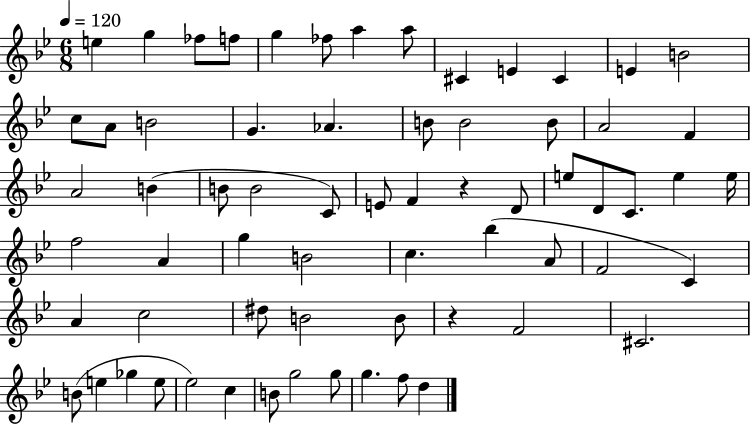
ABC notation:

X:1
T:
M:6/8
L:1/8
Q:1/4=120
K:Bb
=e2 g2 _f =f | g2 _f a2 a | ^C2 =E2 ^C2 | =E2 =B4 |
c A =B4 | G3 _A3 | =B =B4 =B | A4 F2 |
A4 (=B2 | =B =B4 C) | =E F2 z2 D | =e D C3/2 =e2 =e/2 |
f4 A2 | g2 =B4 | c3 (b2 A | F4 C2) |
A2 c4 | ^d =B4 =B | z2 F4 | ^C6 |
(=B =e2 _g2 =e | e4) c2 | =B g4 g | g3 f d2 |]